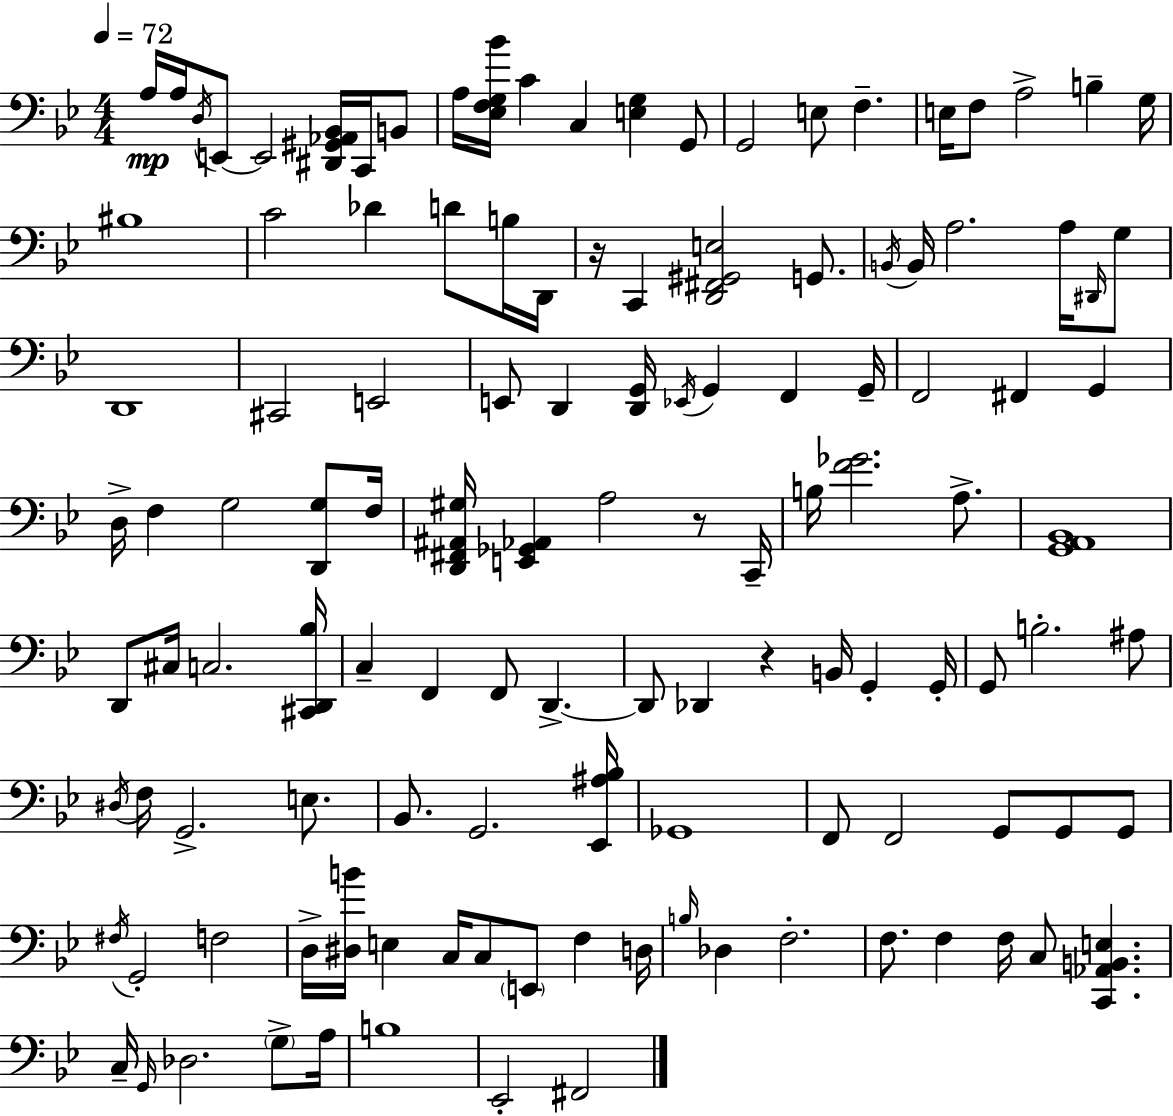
A3/s A3/s {D3/s} E2/e E2/h [D#2,G#2,Ab2,Bb2]/s C2/s B2/e A3/s [Eb3,F3,G3,Bb4]/s C4/q C3/q [E3,G3]/q G2/e G2/h E3/e F3/q. E3/s F3/e A3/h B3/q G3/s B#3/w C4/h Db4/q D4/e B3/s D2/s R/s C2/q [D2,F#2,G#2,E3]/h G2/e. {B2/s} B2/s A3/h. A3/s {D#2/s} G3/e D2/w C#2/h E2/h E2/e D2/q [D2,G2]/s {Eb2/s} G2/q F2/q G2/s F2/h F#2/q G2/q D3/s F3/q G3/h [D2,G3]/e F3/s [D2,F#2,A#2,G#3]/s [E2,Gb2,Ab2]/q A3/h R/e C2/s B3/s [F4,Gb4]/h. A3/e. [G2,A2,Bb2]/w D2/e C#3/s C3/h. [C#2,D2,Bb3]/s C3/q F2/q F2/e D2/q. D2/e Db2/q R/q B2/s G2/q G2/s G2/e B3/h. A#3/e {D#3/s} F3/s G2/h. E3/e. Bb2/e. G2/h. [Eb2,A#3,Bb3]/s Gb2/w F2/e F2/h G2/e G2/e G2/e {F#3/s} G2/h F3/h D3/s [D#3,B4]/s E3/q C3/s C3/e E2/e F3/q D3/s {B3/s} Db3/q F3/h. F3/e. F3/q F3/s C3/e [C2,Ab2,B2,E3]/q. C3/s {G2/s} Db3/h. G3/e A3/s B3/w Eb2/h F#2/h